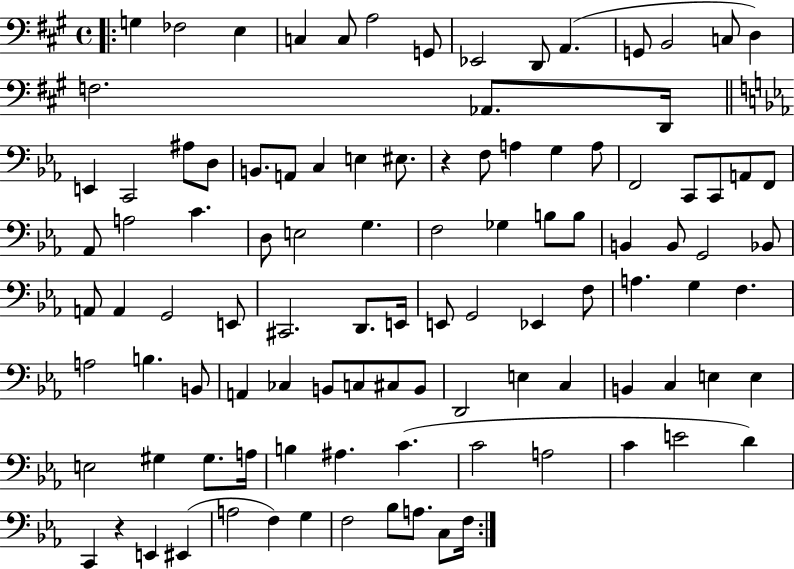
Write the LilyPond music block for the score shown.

{
  \clef bass
  \time 4/4
  \defaultTimeSignature
  \key a \major
  \repeat volta 2 { \bar ".|:" g4 fes2 e4 | c4 c8 a2 g,8 | ees,2 d,8 a,4.( | g,8 b,2 c8 d4) | \break f2. aes,8. d,16 | \bar "||" \break \key ees \major e,4 c,2 ais8 d8 | b,8. a,8 c4 e4 eis8. | r4 f8 a4 g4 a8 | f,2 c,8 c,8 a,8 f,8 | \break aes,8 a2 c'4. | d8 e2 g4. | f2 ges4 b8 b8 | b,4 b,8 g,2 bes,8 | \break a,8 a,4 g,2 e,8 | cis,2. d,8. e,16 | e,8 g,2 ees,4 f8 | a4. g4 f4. | \break a2 b4. b,8 | a,4 ces4 b,8 c8 cis8 b,8 | d,2 e4 c4 | b,4 c4 e4 e4 | \break e2 gis4 gis8. a16 | b4 ais4. c'4.( | c'2 a2 | c'4 e'2 d'4) | \break c,4 r4 e,4 eis,4( | a2 f4) g4 | f2 bes8 a8. c8 f16 | }
}